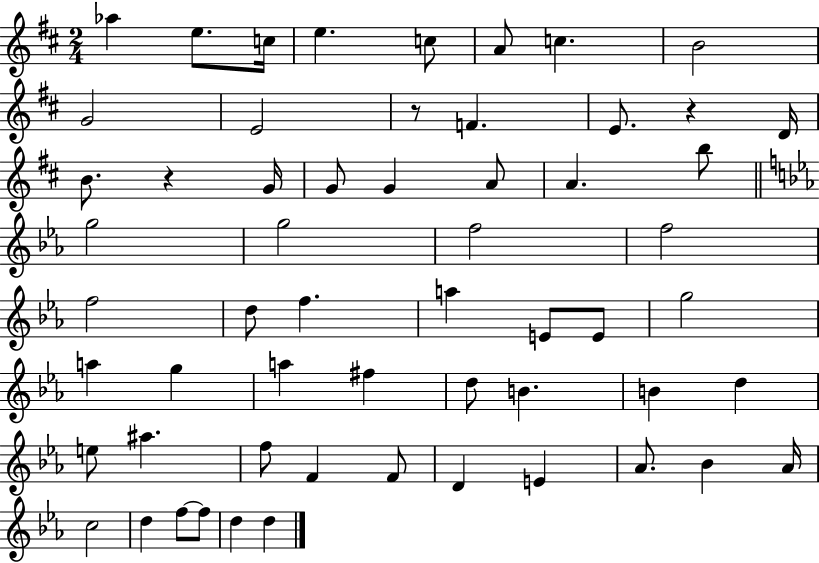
X:1
T:
M:2/4
L:1/8
K:D
_a2 e3/2 =c/2 | e3 =c | A =c3 | B4 |
G4 | E4 | z =F3 | E3/2 z2 D/2 |
B3/2 z2 G/2 | G G2 A | A3 b ||
K:Eb
g4 | g4 | f4 | f4 |
f4 | d f3 | =a2 =E =E | g4 |
=a2 g2 | =a2 ^f2 | d =B3 | =B2 d2 |
=e ^a3 | f F2 F | D2 =E2 | A3/2 B2 A/2 |
c4 | d2 f- f | d2 d2 |]